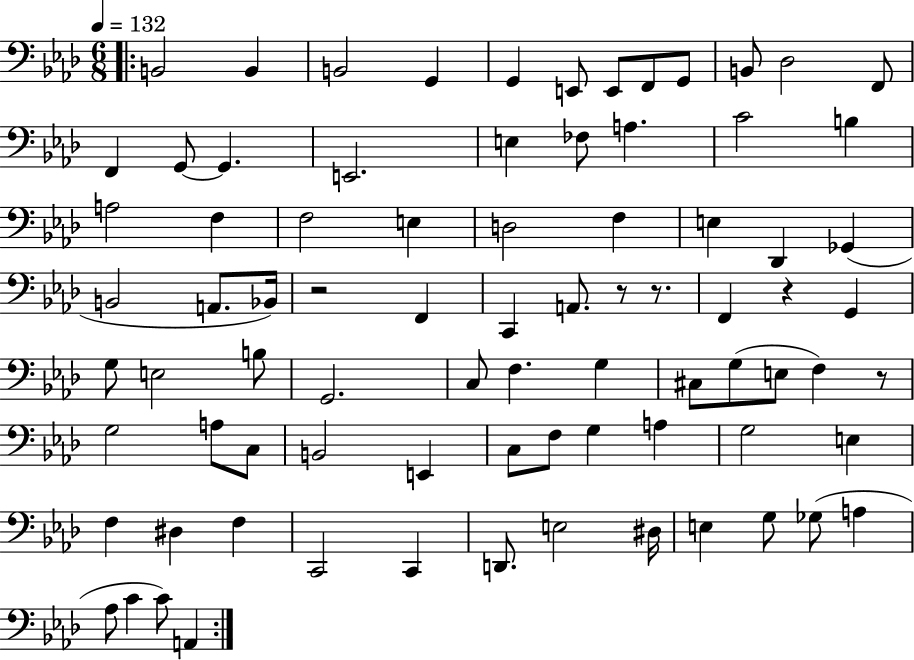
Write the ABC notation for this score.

X:1
T:
M:6/8
L:1/8
Q:1/4=132
K:Ab clef=bass
|: =B,,4 =B,,2 | =B,,4 G,,2 | G,,2 =E,, =E,, F,, G,, | =B,, D,4 F,, |
F,,2 G,,- G,,3 | =E,,6 | =E,2 _F, =A,3 | C4 =B,2 |
=A,4 F,2 | F,4 =E,2 | =D,4 F,2 | =E,2 D,,2 (_G,,2 |
=B,,4 =A,,3/2 _B,,/2) | z4 F,,2 | C,,2 =A,,3/2 z z3/2 | F,,2 z2 G,,2 |
G, =E,4 =B, | G,,6 | C, F,3 G,2 | ^C, (G, =E, F,2) z |
G,4 =A, C, | =B,,4 =E,,2 | C, F, G,2 =A,2 | G,4 =E,2 |
F,2 ^D,2 F,2 | C,,4 C,,2 | =D,,3/2 =E,4 ^D,/2 | =E,2 G, (_G, =A,2 |
A, C2 C) =A,,2 :|